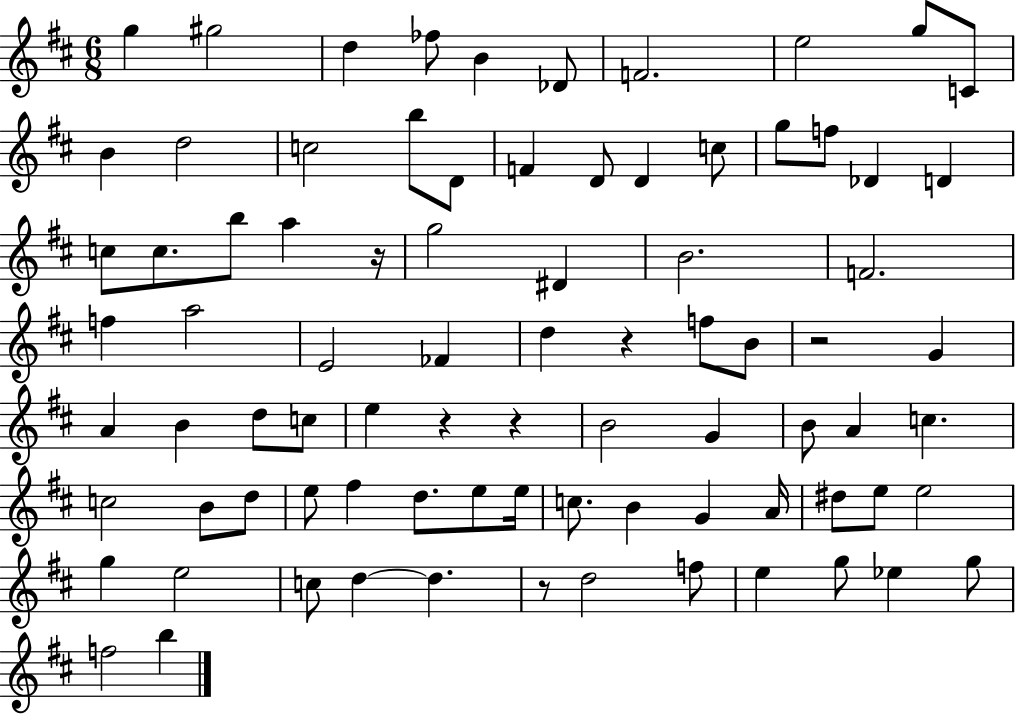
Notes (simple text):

G5/q G#5/h D5/q Fb5/e B4/q Db4/e F4/h. E5/h G5/e C4/e B4/q D5/h C5/h B5/e D4/e F4/q D4/e D4/q C5/e G5/e F5/e Db4/q D4/q C5/e C5/e. B5/e A5/q R/s G5/h D#4/q B4/h. F4/h. F5/q A5/h E4/h Fb4/q D5/q R/q F5/e B4/e R/h G4/q A4/q B4/q D5/e C5/e E5/q R/q R/q B4/h G4/q B4/e A4/q C5/q. C5/h B4/e D5/e E5/e F#5/q D5/e. E5/e E5/s C5/e. B4/q G4/q A4/s D#5/e E5/e E5/h G5/q E5/h C5/e D5/q D5/q. R/e D5/h F5/e E5/q G5/e Eb5/q G5/e F5/h B5/q